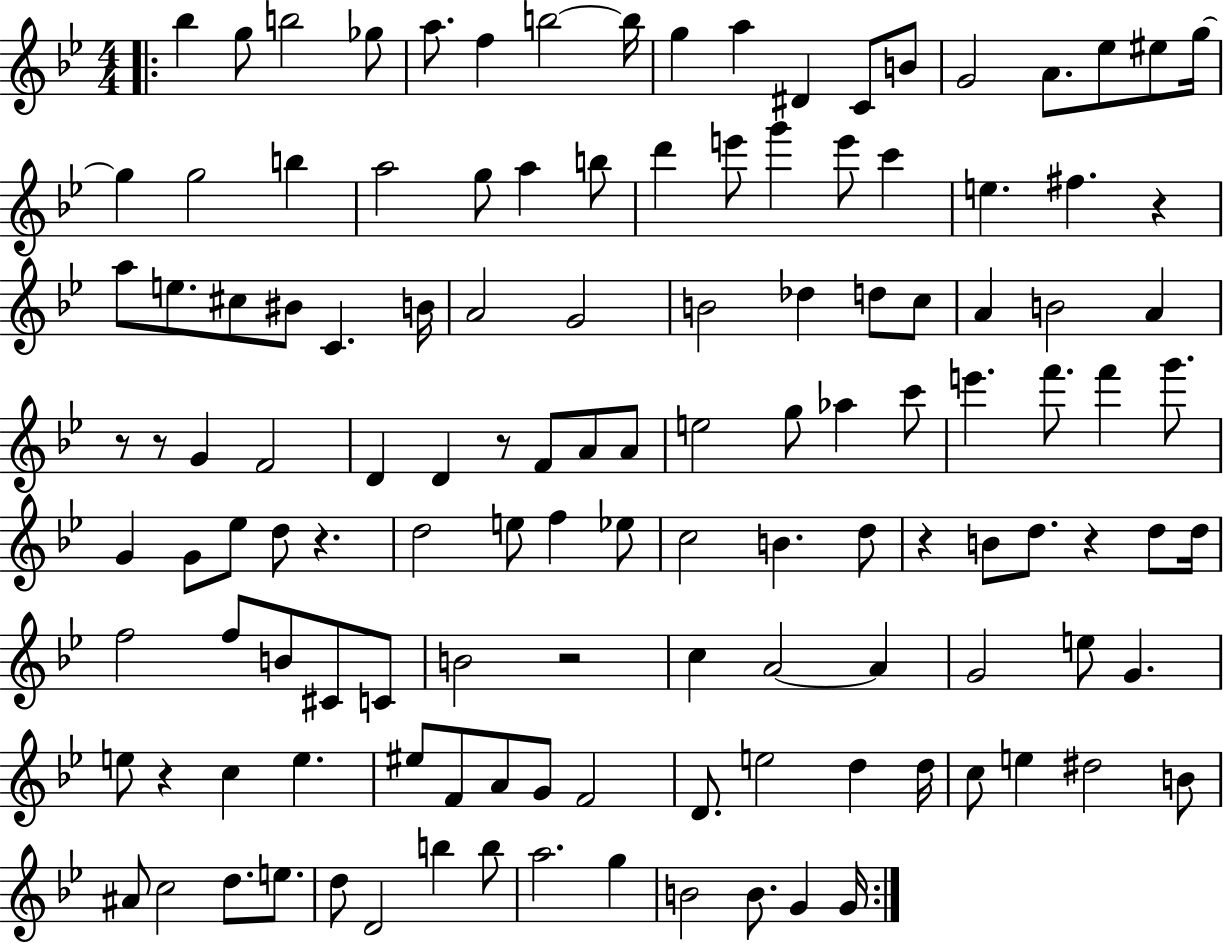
{
  \clef treble
  \numericTimeSignature
  \time 4/4
  \key bes \major
  \repeat volta 2 { \bar ".|:" bes''4 g''8 b''2 ges''8 | a''8. f''4 b''2~ b''16 | g''4 a''4 dis'4 c'8 b'8 | g'2 a'8. ees''8 eis''8 g''16~ | \break g''4 g''2 b''4 | a''2 g''8 a''4 b''8 | d'''4 e'''8 g'''4 e'''8 c'''4 | e''4. fis''4. r4 | \break a''8 e''8. cis''8 bis'8 c'4. b'16 | a'2 g'2 | b'2 des''4 d''8 c''8 | a'4 b'2 a'4 | \break r8 r8 g'4 f'2 | d'4 d'4 r8 f'8 a'8 a'8 | e''2 g''8 aes''4 c'''8 | e'''4. f'''8. f'''4 g'''8. | \break g'4 g'8 ees''8 d''8 r4. | d''2 e''8 f''4 ees''8 | c''2 b'4. d''8 | r4 b'8 d''8. r4 d''8 d''16 | \break f''2 f''8 b'8 cis'8 c'8 | b'2 r2 | c''4 a'2~ a'4 | g'2 e''8 g'4. | \break e''8 r4 c''4 e''4. | eis''8 f'8 a'8 g'8 f'2 | d'8. e''2 d''4 d''16 | c''8 e''4 dis''2 b'8 | \break ais'8 c''2 d''8. e''8. | d''8 d'2 b''4 b''8 | a''2. g''4 | b'2 b'8. g'4 g'16 | \break }
}